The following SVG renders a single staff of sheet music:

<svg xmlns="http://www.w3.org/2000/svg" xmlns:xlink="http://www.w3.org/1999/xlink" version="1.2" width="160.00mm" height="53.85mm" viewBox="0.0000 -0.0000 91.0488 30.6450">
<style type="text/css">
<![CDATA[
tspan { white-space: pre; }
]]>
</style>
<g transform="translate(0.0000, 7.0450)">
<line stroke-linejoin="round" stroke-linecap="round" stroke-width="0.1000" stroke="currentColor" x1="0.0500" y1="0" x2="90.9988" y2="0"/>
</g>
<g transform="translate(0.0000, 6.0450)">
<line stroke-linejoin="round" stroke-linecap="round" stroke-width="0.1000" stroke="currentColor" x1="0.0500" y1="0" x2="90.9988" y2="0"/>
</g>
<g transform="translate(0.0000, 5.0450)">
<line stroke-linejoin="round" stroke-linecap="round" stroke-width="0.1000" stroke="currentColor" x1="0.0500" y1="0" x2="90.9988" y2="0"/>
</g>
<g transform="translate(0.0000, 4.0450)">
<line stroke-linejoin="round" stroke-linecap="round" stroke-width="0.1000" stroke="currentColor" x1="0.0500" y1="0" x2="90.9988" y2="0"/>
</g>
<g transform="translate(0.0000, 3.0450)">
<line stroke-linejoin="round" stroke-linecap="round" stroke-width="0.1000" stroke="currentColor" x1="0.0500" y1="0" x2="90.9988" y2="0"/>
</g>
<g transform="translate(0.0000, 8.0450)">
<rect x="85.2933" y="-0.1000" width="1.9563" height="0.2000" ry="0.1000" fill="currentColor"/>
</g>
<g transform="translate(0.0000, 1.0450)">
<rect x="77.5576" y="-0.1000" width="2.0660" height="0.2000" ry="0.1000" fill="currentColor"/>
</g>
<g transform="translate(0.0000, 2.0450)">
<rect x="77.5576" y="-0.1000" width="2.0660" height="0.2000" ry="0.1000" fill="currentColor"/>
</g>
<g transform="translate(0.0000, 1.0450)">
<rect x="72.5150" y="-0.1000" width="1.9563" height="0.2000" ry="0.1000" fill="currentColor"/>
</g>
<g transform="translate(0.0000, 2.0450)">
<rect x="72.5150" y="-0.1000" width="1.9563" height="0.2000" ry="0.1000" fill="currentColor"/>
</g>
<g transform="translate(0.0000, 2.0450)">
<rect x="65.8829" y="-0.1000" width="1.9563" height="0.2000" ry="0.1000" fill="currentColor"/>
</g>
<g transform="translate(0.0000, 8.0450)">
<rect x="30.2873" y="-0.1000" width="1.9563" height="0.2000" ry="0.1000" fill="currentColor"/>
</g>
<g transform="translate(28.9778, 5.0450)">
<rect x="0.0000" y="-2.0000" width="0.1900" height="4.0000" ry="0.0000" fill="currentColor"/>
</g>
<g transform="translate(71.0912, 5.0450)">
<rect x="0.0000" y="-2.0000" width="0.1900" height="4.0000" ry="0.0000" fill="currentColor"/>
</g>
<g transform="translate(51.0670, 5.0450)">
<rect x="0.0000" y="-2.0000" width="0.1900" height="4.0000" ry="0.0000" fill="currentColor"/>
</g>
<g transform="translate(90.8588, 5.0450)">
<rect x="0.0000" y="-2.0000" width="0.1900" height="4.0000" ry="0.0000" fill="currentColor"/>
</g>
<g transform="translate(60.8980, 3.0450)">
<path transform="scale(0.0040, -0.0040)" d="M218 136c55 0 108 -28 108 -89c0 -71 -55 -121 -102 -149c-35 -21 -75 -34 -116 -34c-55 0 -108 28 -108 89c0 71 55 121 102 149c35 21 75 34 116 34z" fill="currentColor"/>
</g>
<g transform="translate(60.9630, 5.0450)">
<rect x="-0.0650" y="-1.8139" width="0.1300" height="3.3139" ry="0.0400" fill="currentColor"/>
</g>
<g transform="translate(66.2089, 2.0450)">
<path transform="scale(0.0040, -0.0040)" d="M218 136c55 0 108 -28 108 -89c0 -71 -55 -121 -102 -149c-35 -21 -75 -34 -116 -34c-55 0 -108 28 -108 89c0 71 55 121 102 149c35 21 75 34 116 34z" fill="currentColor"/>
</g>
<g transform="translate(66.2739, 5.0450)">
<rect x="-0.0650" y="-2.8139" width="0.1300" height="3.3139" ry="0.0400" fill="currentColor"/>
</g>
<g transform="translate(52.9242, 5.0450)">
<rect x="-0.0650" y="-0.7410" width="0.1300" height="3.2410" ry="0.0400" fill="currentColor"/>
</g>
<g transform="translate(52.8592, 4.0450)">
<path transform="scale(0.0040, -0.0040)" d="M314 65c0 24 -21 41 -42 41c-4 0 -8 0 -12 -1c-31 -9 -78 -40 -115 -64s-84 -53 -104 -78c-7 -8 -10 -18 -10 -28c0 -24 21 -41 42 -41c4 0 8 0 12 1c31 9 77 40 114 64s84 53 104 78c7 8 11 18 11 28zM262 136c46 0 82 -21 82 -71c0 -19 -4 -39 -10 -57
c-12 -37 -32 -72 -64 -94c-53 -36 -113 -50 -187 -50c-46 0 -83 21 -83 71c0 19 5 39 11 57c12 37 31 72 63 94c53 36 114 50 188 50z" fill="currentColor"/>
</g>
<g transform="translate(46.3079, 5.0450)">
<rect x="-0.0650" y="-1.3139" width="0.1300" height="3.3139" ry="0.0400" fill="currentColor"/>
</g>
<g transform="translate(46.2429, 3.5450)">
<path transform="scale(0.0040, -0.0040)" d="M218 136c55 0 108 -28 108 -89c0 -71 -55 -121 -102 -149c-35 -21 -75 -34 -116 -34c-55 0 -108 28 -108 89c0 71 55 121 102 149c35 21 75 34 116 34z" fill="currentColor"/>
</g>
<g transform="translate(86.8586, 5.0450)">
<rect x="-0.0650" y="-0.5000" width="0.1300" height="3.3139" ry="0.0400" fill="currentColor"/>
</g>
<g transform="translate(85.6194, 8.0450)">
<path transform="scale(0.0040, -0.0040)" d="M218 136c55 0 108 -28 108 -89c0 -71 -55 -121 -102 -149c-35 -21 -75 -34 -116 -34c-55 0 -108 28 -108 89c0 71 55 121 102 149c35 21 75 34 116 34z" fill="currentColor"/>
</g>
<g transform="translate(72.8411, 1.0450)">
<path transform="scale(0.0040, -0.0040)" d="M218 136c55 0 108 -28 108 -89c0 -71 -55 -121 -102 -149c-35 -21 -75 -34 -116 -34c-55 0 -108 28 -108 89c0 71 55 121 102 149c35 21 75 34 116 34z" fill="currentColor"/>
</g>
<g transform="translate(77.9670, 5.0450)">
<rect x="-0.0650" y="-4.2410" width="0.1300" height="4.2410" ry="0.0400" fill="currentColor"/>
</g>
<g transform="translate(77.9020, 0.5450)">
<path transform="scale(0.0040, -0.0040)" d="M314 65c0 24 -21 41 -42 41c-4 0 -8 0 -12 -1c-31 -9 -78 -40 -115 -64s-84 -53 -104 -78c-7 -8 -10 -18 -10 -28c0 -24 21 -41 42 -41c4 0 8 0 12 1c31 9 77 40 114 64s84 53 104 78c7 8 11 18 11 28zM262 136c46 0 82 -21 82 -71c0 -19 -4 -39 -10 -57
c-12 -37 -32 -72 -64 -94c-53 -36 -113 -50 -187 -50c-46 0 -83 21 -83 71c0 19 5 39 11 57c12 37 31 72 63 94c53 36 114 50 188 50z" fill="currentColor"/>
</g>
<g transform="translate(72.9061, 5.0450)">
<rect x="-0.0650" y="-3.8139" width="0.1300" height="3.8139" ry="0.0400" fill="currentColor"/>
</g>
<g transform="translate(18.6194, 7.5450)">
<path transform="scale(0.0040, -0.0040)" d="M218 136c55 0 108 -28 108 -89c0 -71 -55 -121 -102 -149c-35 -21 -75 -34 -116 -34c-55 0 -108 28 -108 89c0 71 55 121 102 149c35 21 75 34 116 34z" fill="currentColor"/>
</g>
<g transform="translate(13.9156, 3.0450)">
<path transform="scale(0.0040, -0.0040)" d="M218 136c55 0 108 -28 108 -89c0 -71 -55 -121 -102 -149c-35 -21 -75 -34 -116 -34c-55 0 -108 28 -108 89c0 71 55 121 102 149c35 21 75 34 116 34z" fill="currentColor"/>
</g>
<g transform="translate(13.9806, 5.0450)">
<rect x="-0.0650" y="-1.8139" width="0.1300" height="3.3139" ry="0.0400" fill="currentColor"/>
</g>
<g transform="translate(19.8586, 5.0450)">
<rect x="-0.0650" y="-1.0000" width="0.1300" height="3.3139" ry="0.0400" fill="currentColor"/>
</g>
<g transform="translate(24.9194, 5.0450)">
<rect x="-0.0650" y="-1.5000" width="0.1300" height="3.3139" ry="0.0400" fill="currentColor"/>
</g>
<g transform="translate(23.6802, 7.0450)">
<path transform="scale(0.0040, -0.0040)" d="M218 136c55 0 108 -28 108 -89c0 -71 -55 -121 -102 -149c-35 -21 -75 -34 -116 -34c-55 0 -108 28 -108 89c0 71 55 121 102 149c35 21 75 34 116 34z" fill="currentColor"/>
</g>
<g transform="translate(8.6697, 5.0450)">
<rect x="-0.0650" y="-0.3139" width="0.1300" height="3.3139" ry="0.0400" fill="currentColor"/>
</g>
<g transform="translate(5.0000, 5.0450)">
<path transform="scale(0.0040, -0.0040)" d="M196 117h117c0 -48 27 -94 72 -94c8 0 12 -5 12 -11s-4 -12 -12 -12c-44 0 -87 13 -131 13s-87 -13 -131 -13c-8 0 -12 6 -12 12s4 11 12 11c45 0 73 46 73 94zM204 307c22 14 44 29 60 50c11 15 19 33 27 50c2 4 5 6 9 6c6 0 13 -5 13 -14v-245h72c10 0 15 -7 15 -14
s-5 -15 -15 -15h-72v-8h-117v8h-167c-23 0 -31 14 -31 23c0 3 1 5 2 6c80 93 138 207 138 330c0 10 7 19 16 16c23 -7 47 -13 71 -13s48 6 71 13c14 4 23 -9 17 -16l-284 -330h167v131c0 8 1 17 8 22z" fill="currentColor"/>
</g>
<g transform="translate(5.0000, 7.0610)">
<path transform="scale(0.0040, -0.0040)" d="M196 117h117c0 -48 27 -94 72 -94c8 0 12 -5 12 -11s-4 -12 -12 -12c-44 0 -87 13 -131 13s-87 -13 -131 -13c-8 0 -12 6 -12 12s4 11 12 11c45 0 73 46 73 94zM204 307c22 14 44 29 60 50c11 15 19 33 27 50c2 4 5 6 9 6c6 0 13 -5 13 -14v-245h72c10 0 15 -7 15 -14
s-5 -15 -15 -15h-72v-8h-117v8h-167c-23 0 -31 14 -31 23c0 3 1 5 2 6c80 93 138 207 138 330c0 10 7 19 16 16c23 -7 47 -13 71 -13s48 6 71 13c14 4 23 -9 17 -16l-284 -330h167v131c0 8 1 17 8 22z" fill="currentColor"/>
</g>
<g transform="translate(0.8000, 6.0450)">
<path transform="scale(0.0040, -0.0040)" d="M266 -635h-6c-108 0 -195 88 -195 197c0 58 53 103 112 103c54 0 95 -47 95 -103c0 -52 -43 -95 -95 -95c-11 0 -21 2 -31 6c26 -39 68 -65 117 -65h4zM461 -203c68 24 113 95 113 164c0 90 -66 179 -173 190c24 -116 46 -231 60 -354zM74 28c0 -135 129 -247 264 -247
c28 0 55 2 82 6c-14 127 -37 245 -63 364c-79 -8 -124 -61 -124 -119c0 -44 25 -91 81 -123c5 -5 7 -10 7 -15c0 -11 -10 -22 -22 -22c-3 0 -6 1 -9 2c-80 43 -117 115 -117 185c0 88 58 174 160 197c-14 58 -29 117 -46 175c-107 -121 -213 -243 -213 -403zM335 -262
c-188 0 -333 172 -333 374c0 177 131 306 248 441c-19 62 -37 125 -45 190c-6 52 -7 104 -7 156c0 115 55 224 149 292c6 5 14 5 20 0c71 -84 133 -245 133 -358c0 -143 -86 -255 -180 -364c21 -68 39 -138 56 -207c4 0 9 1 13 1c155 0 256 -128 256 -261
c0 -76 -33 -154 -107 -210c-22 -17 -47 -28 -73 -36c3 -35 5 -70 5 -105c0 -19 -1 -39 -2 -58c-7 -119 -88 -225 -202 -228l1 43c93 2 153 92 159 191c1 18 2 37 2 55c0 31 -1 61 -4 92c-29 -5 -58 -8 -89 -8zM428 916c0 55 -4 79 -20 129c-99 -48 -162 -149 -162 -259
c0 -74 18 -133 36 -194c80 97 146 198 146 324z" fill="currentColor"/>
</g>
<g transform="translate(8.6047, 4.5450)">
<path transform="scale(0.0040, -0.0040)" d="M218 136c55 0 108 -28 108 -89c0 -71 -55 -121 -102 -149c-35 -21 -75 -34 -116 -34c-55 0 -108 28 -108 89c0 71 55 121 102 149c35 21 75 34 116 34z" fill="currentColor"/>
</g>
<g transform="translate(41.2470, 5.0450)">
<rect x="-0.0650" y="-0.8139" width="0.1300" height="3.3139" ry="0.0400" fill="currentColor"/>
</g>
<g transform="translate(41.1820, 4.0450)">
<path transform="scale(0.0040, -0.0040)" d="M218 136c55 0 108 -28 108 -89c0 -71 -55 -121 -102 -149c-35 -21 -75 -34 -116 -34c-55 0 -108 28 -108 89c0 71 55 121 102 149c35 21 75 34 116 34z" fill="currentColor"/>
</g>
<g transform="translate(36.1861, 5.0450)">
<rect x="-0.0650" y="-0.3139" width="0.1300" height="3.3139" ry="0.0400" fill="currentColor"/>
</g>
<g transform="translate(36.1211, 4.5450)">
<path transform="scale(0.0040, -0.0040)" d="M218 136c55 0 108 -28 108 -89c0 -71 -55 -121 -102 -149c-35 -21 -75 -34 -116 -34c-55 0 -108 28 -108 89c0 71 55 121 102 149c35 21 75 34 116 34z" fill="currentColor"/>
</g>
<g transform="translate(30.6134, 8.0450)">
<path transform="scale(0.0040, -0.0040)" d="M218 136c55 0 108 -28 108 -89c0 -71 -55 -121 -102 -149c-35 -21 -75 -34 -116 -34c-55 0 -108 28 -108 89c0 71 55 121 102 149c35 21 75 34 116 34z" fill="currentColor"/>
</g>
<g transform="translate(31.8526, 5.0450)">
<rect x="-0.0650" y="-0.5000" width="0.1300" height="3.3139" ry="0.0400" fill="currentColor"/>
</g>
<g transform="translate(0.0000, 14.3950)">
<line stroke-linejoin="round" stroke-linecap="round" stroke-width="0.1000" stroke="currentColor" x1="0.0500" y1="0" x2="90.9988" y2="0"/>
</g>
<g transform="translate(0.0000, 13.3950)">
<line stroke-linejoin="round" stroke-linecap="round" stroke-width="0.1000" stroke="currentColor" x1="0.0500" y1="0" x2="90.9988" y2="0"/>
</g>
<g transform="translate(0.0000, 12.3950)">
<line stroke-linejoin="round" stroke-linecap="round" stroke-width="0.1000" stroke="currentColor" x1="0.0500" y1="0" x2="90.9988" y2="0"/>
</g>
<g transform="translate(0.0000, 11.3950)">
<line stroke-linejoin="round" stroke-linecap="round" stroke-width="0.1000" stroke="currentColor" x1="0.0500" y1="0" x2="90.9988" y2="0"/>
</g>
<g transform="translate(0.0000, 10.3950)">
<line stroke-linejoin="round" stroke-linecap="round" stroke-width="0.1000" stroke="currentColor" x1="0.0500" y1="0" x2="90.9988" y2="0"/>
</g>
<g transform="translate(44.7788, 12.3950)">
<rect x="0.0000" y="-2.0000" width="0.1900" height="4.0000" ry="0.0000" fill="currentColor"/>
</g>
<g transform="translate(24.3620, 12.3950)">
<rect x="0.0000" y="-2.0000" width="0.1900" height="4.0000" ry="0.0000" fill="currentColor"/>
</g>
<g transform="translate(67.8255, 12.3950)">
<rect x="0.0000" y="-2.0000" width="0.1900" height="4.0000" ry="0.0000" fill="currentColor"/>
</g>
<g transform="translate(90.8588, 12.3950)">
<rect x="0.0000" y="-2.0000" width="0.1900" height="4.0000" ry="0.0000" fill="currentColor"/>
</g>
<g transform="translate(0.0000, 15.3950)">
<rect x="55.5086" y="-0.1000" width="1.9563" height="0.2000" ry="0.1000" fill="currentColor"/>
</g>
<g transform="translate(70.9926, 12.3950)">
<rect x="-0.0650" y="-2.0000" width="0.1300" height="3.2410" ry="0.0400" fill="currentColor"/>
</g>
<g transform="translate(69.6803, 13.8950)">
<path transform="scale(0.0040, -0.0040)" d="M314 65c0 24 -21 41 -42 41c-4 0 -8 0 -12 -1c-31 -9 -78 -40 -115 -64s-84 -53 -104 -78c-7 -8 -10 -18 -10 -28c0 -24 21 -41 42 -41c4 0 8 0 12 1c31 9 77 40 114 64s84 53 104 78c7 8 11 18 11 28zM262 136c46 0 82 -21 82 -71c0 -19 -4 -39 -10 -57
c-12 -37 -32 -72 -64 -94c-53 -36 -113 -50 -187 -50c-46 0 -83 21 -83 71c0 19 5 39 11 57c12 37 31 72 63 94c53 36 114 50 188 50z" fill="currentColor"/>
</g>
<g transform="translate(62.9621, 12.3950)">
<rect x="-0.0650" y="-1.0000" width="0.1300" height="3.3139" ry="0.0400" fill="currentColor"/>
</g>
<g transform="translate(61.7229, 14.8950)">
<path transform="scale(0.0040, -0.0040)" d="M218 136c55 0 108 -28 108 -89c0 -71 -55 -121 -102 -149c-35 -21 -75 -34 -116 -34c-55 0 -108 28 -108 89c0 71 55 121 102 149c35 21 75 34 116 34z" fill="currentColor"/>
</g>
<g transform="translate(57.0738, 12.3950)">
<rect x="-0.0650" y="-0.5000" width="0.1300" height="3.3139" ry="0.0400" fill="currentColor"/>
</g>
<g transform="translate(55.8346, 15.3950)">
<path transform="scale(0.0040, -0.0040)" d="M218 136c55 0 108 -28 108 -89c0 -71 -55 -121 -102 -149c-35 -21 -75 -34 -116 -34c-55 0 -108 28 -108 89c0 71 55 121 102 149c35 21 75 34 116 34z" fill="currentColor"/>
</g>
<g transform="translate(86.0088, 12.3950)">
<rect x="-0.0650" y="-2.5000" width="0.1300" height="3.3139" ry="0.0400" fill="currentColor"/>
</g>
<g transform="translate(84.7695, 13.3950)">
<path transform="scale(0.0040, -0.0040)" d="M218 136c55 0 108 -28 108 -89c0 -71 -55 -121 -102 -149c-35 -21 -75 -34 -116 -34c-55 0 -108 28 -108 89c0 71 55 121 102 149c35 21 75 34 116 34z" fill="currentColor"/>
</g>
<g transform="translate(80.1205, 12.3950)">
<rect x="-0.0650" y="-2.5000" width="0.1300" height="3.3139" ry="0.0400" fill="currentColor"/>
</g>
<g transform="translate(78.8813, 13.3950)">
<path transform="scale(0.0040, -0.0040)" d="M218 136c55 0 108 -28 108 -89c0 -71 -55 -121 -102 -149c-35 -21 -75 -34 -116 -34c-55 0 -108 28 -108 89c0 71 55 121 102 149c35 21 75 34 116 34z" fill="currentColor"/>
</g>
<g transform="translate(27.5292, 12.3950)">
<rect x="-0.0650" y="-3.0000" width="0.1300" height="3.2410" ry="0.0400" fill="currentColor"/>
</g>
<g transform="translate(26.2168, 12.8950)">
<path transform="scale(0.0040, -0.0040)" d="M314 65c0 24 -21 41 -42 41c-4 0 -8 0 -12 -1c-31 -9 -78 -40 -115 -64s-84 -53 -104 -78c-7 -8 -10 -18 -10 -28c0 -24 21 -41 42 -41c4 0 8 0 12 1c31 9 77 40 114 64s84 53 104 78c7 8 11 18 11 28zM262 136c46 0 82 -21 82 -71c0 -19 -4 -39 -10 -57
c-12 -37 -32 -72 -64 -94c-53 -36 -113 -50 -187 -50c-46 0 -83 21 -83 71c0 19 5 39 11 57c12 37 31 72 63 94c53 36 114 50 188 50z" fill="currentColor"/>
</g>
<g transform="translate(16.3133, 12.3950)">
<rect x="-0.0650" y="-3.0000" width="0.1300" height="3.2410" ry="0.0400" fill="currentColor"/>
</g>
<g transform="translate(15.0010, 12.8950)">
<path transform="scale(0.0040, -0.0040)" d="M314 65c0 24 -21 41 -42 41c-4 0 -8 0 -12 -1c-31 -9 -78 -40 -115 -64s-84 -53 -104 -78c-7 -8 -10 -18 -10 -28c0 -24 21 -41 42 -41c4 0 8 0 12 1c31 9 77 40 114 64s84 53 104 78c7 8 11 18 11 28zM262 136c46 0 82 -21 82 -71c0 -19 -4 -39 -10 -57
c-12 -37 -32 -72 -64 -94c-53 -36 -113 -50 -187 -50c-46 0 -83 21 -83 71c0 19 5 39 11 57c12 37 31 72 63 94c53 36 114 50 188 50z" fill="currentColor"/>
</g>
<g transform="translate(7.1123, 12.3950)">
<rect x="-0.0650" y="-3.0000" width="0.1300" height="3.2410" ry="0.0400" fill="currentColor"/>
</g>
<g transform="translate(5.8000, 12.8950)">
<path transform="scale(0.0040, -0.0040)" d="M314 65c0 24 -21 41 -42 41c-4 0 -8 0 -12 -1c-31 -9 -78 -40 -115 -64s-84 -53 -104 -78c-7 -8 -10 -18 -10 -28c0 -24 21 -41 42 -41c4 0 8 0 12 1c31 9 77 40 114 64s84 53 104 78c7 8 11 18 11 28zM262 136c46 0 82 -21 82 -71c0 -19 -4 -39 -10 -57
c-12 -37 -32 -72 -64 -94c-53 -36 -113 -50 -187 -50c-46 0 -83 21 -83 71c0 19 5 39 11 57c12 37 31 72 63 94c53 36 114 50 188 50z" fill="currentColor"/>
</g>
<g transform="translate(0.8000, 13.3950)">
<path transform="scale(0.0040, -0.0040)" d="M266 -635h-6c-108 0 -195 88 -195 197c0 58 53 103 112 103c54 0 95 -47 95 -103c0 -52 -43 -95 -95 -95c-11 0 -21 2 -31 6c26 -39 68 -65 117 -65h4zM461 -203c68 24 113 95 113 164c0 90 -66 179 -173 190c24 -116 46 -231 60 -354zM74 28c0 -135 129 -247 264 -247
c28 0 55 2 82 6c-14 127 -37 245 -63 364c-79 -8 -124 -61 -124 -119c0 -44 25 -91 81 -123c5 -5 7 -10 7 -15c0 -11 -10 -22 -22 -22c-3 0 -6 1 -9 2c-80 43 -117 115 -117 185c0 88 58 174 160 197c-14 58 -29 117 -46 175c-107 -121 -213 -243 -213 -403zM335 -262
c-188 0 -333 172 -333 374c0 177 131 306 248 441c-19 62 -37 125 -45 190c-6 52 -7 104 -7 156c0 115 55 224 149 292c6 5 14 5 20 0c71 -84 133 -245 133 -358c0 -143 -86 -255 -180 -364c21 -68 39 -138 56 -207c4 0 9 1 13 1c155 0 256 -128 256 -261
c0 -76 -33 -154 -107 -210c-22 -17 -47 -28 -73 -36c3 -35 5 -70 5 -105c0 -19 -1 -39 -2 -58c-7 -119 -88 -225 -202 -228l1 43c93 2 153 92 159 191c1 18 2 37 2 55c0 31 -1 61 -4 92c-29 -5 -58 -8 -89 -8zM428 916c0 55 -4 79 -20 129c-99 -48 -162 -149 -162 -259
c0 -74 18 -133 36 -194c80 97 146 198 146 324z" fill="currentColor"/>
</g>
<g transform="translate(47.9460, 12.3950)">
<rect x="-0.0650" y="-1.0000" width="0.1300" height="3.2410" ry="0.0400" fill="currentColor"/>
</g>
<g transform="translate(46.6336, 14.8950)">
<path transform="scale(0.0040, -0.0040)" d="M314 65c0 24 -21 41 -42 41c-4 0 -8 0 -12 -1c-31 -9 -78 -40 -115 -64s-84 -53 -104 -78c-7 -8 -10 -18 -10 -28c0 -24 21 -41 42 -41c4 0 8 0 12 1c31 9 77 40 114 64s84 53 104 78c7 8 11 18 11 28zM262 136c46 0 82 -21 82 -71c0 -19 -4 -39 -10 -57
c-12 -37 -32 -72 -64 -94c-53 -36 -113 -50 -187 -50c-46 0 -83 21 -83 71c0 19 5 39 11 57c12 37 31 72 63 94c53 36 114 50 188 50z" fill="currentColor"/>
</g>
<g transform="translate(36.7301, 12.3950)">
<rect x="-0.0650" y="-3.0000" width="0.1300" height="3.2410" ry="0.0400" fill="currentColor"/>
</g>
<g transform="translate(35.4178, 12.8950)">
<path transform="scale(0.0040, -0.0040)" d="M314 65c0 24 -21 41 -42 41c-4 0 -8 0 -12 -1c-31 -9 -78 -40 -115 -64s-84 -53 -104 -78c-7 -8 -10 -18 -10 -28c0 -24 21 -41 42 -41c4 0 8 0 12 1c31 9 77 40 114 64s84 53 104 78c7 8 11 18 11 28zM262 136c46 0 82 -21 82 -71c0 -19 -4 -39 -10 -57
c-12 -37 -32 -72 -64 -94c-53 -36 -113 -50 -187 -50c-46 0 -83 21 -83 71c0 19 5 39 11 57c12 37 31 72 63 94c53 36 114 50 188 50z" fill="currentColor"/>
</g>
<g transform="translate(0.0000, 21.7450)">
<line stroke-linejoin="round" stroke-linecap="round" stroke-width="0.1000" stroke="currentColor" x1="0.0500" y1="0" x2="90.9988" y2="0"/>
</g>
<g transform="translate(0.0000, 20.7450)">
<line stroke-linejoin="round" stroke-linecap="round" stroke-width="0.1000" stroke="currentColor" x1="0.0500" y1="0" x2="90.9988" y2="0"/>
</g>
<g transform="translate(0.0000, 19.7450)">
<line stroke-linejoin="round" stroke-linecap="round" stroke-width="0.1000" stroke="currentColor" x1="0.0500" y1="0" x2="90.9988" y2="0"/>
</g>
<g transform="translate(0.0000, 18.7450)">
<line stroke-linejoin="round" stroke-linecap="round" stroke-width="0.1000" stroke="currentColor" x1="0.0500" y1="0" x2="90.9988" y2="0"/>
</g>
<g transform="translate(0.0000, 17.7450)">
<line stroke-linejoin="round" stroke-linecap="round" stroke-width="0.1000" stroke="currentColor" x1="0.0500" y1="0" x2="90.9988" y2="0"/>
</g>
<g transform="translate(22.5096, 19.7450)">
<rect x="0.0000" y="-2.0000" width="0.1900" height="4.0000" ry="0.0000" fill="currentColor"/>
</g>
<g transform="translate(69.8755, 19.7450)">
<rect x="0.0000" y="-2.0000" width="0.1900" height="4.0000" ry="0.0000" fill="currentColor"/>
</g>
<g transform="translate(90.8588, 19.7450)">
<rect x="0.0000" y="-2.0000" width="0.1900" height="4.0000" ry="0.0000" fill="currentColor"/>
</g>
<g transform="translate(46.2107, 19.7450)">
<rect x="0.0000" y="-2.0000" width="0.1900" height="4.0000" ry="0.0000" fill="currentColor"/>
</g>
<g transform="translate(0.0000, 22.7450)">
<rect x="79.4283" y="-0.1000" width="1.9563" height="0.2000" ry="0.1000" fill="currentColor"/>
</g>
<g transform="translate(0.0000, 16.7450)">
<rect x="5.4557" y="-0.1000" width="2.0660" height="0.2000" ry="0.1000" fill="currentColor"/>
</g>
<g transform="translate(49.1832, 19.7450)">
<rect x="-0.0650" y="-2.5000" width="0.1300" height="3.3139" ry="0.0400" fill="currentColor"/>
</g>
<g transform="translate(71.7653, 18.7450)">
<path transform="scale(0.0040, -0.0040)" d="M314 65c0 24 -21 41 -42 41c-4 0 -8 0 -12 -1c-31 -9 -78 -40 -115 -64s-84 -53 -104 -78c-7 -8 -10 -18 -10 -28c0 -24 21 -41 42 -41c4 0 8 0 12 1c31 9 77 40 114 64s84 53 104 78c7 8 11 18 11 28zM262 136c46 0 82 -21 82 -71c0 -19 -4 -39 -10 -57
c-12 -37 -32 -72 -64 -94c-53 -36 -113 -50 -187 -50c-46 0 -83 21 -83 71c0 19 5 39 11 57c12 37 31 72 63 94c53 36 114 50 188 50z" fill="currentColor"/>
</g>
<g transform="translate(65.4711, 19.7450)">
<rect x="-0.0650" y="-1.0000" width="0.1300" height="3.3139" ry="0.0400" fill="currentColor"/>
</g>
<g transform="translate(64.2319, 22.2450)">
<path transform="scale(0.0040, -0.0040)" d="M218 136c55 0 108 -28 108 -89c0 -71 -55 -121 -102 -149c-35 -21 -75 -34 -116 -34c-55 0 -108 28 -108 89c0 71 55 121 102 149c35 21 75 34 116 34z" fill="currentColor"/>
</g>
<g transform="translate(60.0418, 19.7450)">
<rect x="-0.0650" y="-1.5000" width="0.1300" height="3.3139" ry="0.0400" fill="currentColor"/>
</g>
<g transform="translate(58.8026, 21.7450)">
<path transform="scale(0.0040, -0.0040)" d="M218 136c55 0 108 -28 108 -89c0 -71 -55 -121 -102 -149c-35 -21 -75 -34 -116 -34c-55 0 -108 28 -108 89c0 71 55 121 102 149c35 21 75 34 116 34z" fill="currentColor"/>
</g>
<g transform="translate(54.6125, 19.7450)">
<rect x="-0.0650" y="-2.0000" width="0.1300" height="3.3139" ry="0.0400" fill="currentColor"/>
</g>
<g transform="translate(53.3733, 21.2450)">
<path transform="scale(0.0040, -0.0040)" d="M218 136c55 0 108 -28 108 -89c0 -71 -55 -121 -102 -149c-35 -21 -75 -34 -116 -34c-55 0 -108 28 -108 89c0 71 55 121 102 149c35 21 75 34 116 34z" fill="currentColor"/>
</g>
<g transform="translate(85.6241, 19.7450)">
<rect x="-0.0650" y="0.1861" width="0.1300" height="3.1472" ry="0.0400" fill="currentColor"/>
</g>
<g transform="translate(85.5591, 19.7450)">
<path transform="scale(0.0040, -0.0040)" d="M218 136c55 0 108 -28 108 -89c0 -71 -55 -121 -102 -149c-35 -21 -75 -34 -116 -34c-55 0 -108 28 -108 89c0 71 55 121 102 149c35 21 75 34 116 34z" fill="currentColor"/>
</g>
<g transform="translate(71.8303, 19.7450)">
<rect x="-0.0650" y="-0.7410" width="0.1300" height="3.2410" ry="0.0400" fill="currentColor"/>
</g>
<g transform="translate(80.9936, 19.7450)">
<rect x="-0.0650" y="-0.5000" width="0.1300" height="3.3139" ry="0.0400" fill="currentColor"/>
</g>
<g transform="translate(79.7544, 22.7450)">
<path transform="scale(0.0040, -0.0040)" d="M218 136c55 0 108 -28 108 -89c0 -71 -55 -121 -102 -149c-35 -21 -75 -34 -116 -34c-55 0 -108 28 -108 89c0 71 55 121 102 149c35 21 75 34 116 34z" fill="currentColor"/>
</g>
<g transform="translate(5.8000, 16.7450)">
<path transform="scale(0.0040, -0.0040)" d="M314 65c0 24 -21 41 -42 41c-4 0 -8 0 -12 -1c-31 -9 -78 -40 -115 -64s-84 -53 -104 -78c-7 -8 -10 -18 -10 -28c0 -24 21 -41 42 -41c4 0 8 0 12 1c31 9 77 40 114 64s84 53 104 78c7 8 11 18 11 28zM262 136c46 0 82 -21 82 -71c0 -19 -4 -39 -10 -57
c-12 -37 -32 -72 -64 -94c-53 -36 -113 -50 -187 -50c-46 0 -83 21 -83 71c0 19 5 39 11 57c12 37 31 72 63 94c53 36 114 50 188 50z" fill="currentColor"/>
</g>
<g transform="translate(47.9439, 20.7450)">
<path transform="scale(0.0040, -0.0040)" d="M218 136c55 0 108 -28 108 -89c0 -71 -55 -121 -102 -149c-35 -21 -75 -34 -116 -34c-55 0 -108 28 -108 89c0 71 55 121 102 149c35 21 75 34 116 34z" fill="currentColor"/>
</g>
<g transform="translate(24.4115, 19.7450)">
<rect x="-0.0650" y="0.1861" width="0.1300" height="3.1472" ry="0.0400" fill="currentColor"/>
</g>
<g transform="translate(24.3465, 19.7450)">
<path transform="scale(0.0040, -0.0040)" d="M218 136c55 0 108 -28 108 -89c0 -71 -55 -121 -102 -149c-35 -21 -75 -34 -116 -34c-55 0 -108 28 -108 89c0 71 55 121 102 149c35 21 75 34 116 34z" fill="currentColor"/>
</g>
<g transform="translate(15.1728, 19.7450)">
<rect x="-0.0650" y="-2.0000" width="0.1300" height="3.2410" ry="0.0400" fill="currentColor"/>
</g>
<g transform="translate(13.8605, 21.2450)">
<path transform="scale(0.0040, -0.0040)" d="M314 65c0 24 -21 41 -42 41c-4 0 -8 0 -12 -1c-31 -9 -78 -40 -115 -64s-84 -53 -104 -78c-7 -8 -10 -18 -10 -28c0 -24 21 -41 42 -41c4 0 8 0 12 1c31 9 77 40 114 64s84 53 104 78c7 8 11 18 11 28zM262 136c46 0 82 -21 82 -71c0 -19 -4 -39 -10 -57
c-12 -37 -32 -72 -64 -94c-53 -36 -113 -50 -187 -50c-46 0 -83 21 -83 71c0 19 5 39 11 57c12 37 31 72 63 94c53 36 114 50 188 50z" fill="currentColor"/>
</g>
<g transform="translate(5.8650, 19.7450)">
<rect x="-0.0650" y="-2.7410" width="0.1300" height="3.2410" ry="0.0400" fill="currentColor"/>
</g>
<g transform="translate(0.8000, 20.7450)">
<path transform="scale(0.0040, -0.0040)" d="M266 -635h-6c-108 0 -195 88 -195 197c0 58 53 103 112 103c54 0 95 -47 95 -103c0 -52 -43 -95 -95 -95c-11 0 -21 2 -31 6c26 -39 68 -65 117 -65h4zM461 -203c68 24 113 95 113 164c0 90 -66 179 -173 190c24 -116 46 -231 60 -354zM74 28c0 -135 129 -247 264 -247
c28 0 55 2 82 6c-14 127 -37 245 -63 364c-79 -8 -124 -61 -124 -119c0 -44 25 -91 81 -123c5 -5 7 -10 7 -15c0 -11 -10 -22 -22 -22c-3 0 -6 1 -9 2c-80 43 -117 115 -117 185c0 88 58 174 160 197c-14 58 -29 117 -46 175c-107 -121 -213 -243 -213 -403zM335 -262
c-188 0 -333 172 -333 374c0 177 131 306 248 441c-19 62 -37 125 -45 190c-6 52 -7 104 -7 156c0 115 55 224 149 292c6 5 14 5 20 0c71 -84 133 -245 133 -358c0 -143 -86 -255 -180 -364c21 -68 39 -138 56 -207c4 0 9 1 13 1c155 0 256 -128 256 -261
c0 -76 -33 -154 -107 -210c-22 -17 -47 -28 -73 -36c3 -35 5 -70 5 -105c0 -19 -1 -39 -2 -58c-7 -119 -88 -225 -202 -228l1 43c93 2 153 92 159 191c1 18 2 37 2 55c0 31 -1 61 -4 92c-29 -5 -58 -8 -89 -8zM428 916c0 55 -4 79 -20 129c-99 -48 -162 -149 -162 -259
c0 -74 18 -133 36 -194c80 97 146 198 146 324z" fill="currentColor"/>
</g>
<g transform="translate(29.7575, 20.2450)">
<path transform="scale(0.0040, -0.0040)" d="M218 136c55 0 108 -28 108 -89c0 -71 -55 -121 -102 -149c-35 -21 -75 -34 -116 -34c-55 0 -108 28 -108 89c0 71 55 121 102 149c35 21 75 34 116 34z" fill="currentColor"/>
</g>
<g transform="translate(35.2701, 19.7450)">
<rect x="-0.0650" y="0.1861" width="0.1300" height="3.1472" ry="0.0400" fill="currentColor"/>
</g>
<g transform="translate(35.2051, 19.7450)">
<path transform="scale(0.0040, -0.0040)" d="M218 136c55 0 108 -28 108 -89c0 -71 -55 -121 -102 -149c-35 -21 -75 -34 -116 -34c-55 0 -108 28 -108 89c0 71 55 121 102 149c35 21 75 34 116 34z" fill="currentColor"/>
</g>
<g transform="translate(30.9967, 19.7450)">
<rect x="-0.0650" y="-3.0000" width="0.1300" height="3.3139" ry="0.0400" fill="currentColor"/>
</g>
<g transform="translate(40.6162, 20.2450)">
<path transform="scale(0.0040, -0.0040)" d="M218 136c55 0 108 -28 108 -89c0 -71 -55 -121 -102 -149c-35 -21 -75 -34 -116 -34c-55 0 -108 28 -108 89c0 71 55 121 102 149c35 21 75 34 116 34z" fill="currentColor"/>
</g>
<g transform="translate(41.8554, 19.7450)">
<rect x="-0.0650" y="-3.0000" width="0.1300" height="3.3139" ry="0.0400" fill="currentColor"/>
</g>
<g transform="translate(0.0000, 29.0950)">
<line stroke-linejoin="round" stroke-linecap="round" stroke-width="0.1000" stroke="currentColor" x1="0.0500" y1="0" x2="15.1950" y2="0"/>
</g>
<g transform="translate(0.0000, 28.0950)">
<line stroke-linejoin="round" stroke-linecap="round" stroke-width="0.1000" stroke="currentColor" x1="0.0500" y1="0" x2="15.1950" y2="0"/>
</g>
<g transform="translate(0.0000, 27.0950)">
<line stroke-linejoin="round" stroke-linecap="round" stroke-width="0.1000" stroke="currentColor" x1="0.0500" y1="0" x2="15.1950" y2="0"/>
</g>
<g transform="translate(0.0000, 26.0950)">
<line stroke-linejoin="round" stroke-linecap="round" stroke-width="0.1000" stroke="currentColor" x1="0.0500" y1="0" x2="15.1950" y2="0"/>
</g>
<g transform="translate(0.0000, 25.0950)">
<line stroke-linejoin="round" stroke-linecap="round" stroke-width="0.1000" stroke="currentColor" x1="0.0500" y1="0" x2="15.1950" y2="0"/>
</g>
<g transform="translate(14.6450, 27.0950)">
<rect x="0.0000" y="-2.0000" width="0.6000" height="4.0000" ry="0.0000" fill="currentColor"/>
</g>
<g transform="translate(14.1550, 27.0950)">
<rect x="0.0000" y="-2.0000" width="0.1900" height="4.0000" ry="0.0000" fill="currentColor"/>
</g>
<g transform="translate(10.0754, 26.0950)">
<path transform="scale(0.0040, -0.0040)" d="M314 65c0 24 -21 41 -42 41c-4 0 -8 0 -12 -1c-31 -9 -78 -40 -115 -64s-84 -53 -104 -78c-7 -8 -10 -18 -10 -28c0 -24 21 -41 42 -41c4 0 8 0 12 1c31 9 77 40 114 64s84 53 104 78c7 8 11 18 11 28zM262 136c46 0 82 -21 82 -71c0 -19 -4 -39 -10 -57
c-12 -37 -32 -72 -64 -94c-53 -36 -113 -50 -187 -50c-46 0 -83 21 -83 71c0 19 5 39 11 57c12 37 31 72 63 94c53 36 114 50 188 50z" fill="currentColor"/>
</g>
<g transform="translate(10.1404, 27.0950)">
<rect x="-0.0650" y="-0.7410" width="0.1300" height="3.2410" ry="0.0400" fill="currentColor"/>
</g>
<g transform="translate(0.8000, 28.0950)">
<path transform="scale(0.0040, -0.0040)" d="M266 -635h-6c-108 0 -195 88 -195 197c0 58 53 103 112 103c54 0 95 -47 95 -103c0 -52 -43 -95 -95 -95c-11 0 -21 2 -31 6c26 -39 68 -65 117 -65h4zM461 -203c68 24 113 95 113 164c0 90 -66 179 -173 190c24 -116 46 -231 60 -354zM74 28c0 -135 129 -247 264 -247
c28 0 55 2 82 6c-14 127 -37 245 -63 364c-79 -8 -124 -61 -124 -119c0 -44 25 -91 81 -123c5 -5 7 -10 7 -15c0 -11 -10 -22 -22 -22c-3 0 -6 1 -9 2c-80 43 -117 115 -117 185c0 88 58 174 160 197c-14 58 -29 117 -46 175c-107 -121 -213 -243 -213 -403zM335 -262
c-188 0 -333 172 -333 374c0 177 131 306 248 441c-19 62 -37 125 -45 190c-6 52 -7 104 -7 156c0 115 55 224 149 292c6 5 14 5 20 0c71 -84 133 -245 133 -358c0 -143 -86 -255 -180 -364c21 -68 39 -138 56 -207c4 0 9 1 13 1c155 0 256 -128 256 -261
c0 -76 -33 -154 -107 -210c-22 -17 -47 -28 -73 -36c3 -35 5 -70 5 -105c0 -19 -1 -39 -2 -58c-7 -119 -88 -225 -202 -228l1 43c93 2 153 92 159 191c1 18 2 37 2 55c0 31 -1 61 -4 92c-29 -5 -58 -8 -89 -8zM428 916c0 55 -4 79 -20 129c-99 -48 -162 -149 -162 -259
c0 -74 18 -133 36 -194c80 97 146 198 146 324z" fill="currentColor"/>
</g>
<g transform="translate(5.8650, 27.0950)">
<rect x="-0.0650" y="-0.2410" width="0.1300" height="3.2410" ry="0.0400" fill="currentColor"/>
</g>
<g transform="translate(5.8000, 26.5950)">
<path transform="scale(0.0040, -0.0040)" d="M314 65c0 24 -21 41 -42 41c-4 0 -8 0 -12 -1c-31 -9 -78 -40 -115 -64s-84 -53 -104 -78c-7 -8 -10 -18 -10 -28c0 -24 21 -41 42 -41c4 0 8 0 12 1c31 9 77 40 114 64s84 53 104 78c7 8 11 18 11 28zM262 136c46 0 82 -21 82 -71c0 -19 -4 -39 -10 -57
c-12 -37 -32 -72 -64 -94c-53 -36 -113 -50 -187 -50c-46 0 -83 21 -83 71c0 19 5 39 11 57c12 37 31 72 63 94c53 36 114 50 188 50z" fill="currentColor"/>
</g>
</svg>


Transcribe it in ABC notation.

X:1
T:
M:4/4
L:1/8
K:C
c2 f2 D2 E2 | C2 c2 d2 e2 | d4 f2 a2 | c'2 d'4 C2 |
A4 A4 | A4 A4 | D4 C2 D2 | F4 G2 G2 |
a4 F4 | B2 A2 B2 A2 | G2 F2 E2 D2 | d4 C2 B2 |
c4 d4 |]